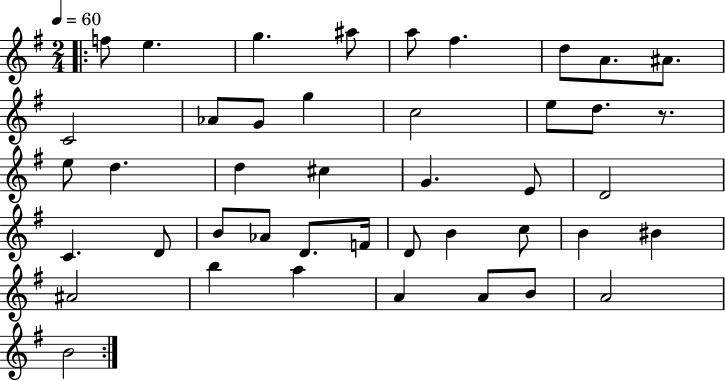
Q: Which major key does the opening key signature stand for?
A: G major